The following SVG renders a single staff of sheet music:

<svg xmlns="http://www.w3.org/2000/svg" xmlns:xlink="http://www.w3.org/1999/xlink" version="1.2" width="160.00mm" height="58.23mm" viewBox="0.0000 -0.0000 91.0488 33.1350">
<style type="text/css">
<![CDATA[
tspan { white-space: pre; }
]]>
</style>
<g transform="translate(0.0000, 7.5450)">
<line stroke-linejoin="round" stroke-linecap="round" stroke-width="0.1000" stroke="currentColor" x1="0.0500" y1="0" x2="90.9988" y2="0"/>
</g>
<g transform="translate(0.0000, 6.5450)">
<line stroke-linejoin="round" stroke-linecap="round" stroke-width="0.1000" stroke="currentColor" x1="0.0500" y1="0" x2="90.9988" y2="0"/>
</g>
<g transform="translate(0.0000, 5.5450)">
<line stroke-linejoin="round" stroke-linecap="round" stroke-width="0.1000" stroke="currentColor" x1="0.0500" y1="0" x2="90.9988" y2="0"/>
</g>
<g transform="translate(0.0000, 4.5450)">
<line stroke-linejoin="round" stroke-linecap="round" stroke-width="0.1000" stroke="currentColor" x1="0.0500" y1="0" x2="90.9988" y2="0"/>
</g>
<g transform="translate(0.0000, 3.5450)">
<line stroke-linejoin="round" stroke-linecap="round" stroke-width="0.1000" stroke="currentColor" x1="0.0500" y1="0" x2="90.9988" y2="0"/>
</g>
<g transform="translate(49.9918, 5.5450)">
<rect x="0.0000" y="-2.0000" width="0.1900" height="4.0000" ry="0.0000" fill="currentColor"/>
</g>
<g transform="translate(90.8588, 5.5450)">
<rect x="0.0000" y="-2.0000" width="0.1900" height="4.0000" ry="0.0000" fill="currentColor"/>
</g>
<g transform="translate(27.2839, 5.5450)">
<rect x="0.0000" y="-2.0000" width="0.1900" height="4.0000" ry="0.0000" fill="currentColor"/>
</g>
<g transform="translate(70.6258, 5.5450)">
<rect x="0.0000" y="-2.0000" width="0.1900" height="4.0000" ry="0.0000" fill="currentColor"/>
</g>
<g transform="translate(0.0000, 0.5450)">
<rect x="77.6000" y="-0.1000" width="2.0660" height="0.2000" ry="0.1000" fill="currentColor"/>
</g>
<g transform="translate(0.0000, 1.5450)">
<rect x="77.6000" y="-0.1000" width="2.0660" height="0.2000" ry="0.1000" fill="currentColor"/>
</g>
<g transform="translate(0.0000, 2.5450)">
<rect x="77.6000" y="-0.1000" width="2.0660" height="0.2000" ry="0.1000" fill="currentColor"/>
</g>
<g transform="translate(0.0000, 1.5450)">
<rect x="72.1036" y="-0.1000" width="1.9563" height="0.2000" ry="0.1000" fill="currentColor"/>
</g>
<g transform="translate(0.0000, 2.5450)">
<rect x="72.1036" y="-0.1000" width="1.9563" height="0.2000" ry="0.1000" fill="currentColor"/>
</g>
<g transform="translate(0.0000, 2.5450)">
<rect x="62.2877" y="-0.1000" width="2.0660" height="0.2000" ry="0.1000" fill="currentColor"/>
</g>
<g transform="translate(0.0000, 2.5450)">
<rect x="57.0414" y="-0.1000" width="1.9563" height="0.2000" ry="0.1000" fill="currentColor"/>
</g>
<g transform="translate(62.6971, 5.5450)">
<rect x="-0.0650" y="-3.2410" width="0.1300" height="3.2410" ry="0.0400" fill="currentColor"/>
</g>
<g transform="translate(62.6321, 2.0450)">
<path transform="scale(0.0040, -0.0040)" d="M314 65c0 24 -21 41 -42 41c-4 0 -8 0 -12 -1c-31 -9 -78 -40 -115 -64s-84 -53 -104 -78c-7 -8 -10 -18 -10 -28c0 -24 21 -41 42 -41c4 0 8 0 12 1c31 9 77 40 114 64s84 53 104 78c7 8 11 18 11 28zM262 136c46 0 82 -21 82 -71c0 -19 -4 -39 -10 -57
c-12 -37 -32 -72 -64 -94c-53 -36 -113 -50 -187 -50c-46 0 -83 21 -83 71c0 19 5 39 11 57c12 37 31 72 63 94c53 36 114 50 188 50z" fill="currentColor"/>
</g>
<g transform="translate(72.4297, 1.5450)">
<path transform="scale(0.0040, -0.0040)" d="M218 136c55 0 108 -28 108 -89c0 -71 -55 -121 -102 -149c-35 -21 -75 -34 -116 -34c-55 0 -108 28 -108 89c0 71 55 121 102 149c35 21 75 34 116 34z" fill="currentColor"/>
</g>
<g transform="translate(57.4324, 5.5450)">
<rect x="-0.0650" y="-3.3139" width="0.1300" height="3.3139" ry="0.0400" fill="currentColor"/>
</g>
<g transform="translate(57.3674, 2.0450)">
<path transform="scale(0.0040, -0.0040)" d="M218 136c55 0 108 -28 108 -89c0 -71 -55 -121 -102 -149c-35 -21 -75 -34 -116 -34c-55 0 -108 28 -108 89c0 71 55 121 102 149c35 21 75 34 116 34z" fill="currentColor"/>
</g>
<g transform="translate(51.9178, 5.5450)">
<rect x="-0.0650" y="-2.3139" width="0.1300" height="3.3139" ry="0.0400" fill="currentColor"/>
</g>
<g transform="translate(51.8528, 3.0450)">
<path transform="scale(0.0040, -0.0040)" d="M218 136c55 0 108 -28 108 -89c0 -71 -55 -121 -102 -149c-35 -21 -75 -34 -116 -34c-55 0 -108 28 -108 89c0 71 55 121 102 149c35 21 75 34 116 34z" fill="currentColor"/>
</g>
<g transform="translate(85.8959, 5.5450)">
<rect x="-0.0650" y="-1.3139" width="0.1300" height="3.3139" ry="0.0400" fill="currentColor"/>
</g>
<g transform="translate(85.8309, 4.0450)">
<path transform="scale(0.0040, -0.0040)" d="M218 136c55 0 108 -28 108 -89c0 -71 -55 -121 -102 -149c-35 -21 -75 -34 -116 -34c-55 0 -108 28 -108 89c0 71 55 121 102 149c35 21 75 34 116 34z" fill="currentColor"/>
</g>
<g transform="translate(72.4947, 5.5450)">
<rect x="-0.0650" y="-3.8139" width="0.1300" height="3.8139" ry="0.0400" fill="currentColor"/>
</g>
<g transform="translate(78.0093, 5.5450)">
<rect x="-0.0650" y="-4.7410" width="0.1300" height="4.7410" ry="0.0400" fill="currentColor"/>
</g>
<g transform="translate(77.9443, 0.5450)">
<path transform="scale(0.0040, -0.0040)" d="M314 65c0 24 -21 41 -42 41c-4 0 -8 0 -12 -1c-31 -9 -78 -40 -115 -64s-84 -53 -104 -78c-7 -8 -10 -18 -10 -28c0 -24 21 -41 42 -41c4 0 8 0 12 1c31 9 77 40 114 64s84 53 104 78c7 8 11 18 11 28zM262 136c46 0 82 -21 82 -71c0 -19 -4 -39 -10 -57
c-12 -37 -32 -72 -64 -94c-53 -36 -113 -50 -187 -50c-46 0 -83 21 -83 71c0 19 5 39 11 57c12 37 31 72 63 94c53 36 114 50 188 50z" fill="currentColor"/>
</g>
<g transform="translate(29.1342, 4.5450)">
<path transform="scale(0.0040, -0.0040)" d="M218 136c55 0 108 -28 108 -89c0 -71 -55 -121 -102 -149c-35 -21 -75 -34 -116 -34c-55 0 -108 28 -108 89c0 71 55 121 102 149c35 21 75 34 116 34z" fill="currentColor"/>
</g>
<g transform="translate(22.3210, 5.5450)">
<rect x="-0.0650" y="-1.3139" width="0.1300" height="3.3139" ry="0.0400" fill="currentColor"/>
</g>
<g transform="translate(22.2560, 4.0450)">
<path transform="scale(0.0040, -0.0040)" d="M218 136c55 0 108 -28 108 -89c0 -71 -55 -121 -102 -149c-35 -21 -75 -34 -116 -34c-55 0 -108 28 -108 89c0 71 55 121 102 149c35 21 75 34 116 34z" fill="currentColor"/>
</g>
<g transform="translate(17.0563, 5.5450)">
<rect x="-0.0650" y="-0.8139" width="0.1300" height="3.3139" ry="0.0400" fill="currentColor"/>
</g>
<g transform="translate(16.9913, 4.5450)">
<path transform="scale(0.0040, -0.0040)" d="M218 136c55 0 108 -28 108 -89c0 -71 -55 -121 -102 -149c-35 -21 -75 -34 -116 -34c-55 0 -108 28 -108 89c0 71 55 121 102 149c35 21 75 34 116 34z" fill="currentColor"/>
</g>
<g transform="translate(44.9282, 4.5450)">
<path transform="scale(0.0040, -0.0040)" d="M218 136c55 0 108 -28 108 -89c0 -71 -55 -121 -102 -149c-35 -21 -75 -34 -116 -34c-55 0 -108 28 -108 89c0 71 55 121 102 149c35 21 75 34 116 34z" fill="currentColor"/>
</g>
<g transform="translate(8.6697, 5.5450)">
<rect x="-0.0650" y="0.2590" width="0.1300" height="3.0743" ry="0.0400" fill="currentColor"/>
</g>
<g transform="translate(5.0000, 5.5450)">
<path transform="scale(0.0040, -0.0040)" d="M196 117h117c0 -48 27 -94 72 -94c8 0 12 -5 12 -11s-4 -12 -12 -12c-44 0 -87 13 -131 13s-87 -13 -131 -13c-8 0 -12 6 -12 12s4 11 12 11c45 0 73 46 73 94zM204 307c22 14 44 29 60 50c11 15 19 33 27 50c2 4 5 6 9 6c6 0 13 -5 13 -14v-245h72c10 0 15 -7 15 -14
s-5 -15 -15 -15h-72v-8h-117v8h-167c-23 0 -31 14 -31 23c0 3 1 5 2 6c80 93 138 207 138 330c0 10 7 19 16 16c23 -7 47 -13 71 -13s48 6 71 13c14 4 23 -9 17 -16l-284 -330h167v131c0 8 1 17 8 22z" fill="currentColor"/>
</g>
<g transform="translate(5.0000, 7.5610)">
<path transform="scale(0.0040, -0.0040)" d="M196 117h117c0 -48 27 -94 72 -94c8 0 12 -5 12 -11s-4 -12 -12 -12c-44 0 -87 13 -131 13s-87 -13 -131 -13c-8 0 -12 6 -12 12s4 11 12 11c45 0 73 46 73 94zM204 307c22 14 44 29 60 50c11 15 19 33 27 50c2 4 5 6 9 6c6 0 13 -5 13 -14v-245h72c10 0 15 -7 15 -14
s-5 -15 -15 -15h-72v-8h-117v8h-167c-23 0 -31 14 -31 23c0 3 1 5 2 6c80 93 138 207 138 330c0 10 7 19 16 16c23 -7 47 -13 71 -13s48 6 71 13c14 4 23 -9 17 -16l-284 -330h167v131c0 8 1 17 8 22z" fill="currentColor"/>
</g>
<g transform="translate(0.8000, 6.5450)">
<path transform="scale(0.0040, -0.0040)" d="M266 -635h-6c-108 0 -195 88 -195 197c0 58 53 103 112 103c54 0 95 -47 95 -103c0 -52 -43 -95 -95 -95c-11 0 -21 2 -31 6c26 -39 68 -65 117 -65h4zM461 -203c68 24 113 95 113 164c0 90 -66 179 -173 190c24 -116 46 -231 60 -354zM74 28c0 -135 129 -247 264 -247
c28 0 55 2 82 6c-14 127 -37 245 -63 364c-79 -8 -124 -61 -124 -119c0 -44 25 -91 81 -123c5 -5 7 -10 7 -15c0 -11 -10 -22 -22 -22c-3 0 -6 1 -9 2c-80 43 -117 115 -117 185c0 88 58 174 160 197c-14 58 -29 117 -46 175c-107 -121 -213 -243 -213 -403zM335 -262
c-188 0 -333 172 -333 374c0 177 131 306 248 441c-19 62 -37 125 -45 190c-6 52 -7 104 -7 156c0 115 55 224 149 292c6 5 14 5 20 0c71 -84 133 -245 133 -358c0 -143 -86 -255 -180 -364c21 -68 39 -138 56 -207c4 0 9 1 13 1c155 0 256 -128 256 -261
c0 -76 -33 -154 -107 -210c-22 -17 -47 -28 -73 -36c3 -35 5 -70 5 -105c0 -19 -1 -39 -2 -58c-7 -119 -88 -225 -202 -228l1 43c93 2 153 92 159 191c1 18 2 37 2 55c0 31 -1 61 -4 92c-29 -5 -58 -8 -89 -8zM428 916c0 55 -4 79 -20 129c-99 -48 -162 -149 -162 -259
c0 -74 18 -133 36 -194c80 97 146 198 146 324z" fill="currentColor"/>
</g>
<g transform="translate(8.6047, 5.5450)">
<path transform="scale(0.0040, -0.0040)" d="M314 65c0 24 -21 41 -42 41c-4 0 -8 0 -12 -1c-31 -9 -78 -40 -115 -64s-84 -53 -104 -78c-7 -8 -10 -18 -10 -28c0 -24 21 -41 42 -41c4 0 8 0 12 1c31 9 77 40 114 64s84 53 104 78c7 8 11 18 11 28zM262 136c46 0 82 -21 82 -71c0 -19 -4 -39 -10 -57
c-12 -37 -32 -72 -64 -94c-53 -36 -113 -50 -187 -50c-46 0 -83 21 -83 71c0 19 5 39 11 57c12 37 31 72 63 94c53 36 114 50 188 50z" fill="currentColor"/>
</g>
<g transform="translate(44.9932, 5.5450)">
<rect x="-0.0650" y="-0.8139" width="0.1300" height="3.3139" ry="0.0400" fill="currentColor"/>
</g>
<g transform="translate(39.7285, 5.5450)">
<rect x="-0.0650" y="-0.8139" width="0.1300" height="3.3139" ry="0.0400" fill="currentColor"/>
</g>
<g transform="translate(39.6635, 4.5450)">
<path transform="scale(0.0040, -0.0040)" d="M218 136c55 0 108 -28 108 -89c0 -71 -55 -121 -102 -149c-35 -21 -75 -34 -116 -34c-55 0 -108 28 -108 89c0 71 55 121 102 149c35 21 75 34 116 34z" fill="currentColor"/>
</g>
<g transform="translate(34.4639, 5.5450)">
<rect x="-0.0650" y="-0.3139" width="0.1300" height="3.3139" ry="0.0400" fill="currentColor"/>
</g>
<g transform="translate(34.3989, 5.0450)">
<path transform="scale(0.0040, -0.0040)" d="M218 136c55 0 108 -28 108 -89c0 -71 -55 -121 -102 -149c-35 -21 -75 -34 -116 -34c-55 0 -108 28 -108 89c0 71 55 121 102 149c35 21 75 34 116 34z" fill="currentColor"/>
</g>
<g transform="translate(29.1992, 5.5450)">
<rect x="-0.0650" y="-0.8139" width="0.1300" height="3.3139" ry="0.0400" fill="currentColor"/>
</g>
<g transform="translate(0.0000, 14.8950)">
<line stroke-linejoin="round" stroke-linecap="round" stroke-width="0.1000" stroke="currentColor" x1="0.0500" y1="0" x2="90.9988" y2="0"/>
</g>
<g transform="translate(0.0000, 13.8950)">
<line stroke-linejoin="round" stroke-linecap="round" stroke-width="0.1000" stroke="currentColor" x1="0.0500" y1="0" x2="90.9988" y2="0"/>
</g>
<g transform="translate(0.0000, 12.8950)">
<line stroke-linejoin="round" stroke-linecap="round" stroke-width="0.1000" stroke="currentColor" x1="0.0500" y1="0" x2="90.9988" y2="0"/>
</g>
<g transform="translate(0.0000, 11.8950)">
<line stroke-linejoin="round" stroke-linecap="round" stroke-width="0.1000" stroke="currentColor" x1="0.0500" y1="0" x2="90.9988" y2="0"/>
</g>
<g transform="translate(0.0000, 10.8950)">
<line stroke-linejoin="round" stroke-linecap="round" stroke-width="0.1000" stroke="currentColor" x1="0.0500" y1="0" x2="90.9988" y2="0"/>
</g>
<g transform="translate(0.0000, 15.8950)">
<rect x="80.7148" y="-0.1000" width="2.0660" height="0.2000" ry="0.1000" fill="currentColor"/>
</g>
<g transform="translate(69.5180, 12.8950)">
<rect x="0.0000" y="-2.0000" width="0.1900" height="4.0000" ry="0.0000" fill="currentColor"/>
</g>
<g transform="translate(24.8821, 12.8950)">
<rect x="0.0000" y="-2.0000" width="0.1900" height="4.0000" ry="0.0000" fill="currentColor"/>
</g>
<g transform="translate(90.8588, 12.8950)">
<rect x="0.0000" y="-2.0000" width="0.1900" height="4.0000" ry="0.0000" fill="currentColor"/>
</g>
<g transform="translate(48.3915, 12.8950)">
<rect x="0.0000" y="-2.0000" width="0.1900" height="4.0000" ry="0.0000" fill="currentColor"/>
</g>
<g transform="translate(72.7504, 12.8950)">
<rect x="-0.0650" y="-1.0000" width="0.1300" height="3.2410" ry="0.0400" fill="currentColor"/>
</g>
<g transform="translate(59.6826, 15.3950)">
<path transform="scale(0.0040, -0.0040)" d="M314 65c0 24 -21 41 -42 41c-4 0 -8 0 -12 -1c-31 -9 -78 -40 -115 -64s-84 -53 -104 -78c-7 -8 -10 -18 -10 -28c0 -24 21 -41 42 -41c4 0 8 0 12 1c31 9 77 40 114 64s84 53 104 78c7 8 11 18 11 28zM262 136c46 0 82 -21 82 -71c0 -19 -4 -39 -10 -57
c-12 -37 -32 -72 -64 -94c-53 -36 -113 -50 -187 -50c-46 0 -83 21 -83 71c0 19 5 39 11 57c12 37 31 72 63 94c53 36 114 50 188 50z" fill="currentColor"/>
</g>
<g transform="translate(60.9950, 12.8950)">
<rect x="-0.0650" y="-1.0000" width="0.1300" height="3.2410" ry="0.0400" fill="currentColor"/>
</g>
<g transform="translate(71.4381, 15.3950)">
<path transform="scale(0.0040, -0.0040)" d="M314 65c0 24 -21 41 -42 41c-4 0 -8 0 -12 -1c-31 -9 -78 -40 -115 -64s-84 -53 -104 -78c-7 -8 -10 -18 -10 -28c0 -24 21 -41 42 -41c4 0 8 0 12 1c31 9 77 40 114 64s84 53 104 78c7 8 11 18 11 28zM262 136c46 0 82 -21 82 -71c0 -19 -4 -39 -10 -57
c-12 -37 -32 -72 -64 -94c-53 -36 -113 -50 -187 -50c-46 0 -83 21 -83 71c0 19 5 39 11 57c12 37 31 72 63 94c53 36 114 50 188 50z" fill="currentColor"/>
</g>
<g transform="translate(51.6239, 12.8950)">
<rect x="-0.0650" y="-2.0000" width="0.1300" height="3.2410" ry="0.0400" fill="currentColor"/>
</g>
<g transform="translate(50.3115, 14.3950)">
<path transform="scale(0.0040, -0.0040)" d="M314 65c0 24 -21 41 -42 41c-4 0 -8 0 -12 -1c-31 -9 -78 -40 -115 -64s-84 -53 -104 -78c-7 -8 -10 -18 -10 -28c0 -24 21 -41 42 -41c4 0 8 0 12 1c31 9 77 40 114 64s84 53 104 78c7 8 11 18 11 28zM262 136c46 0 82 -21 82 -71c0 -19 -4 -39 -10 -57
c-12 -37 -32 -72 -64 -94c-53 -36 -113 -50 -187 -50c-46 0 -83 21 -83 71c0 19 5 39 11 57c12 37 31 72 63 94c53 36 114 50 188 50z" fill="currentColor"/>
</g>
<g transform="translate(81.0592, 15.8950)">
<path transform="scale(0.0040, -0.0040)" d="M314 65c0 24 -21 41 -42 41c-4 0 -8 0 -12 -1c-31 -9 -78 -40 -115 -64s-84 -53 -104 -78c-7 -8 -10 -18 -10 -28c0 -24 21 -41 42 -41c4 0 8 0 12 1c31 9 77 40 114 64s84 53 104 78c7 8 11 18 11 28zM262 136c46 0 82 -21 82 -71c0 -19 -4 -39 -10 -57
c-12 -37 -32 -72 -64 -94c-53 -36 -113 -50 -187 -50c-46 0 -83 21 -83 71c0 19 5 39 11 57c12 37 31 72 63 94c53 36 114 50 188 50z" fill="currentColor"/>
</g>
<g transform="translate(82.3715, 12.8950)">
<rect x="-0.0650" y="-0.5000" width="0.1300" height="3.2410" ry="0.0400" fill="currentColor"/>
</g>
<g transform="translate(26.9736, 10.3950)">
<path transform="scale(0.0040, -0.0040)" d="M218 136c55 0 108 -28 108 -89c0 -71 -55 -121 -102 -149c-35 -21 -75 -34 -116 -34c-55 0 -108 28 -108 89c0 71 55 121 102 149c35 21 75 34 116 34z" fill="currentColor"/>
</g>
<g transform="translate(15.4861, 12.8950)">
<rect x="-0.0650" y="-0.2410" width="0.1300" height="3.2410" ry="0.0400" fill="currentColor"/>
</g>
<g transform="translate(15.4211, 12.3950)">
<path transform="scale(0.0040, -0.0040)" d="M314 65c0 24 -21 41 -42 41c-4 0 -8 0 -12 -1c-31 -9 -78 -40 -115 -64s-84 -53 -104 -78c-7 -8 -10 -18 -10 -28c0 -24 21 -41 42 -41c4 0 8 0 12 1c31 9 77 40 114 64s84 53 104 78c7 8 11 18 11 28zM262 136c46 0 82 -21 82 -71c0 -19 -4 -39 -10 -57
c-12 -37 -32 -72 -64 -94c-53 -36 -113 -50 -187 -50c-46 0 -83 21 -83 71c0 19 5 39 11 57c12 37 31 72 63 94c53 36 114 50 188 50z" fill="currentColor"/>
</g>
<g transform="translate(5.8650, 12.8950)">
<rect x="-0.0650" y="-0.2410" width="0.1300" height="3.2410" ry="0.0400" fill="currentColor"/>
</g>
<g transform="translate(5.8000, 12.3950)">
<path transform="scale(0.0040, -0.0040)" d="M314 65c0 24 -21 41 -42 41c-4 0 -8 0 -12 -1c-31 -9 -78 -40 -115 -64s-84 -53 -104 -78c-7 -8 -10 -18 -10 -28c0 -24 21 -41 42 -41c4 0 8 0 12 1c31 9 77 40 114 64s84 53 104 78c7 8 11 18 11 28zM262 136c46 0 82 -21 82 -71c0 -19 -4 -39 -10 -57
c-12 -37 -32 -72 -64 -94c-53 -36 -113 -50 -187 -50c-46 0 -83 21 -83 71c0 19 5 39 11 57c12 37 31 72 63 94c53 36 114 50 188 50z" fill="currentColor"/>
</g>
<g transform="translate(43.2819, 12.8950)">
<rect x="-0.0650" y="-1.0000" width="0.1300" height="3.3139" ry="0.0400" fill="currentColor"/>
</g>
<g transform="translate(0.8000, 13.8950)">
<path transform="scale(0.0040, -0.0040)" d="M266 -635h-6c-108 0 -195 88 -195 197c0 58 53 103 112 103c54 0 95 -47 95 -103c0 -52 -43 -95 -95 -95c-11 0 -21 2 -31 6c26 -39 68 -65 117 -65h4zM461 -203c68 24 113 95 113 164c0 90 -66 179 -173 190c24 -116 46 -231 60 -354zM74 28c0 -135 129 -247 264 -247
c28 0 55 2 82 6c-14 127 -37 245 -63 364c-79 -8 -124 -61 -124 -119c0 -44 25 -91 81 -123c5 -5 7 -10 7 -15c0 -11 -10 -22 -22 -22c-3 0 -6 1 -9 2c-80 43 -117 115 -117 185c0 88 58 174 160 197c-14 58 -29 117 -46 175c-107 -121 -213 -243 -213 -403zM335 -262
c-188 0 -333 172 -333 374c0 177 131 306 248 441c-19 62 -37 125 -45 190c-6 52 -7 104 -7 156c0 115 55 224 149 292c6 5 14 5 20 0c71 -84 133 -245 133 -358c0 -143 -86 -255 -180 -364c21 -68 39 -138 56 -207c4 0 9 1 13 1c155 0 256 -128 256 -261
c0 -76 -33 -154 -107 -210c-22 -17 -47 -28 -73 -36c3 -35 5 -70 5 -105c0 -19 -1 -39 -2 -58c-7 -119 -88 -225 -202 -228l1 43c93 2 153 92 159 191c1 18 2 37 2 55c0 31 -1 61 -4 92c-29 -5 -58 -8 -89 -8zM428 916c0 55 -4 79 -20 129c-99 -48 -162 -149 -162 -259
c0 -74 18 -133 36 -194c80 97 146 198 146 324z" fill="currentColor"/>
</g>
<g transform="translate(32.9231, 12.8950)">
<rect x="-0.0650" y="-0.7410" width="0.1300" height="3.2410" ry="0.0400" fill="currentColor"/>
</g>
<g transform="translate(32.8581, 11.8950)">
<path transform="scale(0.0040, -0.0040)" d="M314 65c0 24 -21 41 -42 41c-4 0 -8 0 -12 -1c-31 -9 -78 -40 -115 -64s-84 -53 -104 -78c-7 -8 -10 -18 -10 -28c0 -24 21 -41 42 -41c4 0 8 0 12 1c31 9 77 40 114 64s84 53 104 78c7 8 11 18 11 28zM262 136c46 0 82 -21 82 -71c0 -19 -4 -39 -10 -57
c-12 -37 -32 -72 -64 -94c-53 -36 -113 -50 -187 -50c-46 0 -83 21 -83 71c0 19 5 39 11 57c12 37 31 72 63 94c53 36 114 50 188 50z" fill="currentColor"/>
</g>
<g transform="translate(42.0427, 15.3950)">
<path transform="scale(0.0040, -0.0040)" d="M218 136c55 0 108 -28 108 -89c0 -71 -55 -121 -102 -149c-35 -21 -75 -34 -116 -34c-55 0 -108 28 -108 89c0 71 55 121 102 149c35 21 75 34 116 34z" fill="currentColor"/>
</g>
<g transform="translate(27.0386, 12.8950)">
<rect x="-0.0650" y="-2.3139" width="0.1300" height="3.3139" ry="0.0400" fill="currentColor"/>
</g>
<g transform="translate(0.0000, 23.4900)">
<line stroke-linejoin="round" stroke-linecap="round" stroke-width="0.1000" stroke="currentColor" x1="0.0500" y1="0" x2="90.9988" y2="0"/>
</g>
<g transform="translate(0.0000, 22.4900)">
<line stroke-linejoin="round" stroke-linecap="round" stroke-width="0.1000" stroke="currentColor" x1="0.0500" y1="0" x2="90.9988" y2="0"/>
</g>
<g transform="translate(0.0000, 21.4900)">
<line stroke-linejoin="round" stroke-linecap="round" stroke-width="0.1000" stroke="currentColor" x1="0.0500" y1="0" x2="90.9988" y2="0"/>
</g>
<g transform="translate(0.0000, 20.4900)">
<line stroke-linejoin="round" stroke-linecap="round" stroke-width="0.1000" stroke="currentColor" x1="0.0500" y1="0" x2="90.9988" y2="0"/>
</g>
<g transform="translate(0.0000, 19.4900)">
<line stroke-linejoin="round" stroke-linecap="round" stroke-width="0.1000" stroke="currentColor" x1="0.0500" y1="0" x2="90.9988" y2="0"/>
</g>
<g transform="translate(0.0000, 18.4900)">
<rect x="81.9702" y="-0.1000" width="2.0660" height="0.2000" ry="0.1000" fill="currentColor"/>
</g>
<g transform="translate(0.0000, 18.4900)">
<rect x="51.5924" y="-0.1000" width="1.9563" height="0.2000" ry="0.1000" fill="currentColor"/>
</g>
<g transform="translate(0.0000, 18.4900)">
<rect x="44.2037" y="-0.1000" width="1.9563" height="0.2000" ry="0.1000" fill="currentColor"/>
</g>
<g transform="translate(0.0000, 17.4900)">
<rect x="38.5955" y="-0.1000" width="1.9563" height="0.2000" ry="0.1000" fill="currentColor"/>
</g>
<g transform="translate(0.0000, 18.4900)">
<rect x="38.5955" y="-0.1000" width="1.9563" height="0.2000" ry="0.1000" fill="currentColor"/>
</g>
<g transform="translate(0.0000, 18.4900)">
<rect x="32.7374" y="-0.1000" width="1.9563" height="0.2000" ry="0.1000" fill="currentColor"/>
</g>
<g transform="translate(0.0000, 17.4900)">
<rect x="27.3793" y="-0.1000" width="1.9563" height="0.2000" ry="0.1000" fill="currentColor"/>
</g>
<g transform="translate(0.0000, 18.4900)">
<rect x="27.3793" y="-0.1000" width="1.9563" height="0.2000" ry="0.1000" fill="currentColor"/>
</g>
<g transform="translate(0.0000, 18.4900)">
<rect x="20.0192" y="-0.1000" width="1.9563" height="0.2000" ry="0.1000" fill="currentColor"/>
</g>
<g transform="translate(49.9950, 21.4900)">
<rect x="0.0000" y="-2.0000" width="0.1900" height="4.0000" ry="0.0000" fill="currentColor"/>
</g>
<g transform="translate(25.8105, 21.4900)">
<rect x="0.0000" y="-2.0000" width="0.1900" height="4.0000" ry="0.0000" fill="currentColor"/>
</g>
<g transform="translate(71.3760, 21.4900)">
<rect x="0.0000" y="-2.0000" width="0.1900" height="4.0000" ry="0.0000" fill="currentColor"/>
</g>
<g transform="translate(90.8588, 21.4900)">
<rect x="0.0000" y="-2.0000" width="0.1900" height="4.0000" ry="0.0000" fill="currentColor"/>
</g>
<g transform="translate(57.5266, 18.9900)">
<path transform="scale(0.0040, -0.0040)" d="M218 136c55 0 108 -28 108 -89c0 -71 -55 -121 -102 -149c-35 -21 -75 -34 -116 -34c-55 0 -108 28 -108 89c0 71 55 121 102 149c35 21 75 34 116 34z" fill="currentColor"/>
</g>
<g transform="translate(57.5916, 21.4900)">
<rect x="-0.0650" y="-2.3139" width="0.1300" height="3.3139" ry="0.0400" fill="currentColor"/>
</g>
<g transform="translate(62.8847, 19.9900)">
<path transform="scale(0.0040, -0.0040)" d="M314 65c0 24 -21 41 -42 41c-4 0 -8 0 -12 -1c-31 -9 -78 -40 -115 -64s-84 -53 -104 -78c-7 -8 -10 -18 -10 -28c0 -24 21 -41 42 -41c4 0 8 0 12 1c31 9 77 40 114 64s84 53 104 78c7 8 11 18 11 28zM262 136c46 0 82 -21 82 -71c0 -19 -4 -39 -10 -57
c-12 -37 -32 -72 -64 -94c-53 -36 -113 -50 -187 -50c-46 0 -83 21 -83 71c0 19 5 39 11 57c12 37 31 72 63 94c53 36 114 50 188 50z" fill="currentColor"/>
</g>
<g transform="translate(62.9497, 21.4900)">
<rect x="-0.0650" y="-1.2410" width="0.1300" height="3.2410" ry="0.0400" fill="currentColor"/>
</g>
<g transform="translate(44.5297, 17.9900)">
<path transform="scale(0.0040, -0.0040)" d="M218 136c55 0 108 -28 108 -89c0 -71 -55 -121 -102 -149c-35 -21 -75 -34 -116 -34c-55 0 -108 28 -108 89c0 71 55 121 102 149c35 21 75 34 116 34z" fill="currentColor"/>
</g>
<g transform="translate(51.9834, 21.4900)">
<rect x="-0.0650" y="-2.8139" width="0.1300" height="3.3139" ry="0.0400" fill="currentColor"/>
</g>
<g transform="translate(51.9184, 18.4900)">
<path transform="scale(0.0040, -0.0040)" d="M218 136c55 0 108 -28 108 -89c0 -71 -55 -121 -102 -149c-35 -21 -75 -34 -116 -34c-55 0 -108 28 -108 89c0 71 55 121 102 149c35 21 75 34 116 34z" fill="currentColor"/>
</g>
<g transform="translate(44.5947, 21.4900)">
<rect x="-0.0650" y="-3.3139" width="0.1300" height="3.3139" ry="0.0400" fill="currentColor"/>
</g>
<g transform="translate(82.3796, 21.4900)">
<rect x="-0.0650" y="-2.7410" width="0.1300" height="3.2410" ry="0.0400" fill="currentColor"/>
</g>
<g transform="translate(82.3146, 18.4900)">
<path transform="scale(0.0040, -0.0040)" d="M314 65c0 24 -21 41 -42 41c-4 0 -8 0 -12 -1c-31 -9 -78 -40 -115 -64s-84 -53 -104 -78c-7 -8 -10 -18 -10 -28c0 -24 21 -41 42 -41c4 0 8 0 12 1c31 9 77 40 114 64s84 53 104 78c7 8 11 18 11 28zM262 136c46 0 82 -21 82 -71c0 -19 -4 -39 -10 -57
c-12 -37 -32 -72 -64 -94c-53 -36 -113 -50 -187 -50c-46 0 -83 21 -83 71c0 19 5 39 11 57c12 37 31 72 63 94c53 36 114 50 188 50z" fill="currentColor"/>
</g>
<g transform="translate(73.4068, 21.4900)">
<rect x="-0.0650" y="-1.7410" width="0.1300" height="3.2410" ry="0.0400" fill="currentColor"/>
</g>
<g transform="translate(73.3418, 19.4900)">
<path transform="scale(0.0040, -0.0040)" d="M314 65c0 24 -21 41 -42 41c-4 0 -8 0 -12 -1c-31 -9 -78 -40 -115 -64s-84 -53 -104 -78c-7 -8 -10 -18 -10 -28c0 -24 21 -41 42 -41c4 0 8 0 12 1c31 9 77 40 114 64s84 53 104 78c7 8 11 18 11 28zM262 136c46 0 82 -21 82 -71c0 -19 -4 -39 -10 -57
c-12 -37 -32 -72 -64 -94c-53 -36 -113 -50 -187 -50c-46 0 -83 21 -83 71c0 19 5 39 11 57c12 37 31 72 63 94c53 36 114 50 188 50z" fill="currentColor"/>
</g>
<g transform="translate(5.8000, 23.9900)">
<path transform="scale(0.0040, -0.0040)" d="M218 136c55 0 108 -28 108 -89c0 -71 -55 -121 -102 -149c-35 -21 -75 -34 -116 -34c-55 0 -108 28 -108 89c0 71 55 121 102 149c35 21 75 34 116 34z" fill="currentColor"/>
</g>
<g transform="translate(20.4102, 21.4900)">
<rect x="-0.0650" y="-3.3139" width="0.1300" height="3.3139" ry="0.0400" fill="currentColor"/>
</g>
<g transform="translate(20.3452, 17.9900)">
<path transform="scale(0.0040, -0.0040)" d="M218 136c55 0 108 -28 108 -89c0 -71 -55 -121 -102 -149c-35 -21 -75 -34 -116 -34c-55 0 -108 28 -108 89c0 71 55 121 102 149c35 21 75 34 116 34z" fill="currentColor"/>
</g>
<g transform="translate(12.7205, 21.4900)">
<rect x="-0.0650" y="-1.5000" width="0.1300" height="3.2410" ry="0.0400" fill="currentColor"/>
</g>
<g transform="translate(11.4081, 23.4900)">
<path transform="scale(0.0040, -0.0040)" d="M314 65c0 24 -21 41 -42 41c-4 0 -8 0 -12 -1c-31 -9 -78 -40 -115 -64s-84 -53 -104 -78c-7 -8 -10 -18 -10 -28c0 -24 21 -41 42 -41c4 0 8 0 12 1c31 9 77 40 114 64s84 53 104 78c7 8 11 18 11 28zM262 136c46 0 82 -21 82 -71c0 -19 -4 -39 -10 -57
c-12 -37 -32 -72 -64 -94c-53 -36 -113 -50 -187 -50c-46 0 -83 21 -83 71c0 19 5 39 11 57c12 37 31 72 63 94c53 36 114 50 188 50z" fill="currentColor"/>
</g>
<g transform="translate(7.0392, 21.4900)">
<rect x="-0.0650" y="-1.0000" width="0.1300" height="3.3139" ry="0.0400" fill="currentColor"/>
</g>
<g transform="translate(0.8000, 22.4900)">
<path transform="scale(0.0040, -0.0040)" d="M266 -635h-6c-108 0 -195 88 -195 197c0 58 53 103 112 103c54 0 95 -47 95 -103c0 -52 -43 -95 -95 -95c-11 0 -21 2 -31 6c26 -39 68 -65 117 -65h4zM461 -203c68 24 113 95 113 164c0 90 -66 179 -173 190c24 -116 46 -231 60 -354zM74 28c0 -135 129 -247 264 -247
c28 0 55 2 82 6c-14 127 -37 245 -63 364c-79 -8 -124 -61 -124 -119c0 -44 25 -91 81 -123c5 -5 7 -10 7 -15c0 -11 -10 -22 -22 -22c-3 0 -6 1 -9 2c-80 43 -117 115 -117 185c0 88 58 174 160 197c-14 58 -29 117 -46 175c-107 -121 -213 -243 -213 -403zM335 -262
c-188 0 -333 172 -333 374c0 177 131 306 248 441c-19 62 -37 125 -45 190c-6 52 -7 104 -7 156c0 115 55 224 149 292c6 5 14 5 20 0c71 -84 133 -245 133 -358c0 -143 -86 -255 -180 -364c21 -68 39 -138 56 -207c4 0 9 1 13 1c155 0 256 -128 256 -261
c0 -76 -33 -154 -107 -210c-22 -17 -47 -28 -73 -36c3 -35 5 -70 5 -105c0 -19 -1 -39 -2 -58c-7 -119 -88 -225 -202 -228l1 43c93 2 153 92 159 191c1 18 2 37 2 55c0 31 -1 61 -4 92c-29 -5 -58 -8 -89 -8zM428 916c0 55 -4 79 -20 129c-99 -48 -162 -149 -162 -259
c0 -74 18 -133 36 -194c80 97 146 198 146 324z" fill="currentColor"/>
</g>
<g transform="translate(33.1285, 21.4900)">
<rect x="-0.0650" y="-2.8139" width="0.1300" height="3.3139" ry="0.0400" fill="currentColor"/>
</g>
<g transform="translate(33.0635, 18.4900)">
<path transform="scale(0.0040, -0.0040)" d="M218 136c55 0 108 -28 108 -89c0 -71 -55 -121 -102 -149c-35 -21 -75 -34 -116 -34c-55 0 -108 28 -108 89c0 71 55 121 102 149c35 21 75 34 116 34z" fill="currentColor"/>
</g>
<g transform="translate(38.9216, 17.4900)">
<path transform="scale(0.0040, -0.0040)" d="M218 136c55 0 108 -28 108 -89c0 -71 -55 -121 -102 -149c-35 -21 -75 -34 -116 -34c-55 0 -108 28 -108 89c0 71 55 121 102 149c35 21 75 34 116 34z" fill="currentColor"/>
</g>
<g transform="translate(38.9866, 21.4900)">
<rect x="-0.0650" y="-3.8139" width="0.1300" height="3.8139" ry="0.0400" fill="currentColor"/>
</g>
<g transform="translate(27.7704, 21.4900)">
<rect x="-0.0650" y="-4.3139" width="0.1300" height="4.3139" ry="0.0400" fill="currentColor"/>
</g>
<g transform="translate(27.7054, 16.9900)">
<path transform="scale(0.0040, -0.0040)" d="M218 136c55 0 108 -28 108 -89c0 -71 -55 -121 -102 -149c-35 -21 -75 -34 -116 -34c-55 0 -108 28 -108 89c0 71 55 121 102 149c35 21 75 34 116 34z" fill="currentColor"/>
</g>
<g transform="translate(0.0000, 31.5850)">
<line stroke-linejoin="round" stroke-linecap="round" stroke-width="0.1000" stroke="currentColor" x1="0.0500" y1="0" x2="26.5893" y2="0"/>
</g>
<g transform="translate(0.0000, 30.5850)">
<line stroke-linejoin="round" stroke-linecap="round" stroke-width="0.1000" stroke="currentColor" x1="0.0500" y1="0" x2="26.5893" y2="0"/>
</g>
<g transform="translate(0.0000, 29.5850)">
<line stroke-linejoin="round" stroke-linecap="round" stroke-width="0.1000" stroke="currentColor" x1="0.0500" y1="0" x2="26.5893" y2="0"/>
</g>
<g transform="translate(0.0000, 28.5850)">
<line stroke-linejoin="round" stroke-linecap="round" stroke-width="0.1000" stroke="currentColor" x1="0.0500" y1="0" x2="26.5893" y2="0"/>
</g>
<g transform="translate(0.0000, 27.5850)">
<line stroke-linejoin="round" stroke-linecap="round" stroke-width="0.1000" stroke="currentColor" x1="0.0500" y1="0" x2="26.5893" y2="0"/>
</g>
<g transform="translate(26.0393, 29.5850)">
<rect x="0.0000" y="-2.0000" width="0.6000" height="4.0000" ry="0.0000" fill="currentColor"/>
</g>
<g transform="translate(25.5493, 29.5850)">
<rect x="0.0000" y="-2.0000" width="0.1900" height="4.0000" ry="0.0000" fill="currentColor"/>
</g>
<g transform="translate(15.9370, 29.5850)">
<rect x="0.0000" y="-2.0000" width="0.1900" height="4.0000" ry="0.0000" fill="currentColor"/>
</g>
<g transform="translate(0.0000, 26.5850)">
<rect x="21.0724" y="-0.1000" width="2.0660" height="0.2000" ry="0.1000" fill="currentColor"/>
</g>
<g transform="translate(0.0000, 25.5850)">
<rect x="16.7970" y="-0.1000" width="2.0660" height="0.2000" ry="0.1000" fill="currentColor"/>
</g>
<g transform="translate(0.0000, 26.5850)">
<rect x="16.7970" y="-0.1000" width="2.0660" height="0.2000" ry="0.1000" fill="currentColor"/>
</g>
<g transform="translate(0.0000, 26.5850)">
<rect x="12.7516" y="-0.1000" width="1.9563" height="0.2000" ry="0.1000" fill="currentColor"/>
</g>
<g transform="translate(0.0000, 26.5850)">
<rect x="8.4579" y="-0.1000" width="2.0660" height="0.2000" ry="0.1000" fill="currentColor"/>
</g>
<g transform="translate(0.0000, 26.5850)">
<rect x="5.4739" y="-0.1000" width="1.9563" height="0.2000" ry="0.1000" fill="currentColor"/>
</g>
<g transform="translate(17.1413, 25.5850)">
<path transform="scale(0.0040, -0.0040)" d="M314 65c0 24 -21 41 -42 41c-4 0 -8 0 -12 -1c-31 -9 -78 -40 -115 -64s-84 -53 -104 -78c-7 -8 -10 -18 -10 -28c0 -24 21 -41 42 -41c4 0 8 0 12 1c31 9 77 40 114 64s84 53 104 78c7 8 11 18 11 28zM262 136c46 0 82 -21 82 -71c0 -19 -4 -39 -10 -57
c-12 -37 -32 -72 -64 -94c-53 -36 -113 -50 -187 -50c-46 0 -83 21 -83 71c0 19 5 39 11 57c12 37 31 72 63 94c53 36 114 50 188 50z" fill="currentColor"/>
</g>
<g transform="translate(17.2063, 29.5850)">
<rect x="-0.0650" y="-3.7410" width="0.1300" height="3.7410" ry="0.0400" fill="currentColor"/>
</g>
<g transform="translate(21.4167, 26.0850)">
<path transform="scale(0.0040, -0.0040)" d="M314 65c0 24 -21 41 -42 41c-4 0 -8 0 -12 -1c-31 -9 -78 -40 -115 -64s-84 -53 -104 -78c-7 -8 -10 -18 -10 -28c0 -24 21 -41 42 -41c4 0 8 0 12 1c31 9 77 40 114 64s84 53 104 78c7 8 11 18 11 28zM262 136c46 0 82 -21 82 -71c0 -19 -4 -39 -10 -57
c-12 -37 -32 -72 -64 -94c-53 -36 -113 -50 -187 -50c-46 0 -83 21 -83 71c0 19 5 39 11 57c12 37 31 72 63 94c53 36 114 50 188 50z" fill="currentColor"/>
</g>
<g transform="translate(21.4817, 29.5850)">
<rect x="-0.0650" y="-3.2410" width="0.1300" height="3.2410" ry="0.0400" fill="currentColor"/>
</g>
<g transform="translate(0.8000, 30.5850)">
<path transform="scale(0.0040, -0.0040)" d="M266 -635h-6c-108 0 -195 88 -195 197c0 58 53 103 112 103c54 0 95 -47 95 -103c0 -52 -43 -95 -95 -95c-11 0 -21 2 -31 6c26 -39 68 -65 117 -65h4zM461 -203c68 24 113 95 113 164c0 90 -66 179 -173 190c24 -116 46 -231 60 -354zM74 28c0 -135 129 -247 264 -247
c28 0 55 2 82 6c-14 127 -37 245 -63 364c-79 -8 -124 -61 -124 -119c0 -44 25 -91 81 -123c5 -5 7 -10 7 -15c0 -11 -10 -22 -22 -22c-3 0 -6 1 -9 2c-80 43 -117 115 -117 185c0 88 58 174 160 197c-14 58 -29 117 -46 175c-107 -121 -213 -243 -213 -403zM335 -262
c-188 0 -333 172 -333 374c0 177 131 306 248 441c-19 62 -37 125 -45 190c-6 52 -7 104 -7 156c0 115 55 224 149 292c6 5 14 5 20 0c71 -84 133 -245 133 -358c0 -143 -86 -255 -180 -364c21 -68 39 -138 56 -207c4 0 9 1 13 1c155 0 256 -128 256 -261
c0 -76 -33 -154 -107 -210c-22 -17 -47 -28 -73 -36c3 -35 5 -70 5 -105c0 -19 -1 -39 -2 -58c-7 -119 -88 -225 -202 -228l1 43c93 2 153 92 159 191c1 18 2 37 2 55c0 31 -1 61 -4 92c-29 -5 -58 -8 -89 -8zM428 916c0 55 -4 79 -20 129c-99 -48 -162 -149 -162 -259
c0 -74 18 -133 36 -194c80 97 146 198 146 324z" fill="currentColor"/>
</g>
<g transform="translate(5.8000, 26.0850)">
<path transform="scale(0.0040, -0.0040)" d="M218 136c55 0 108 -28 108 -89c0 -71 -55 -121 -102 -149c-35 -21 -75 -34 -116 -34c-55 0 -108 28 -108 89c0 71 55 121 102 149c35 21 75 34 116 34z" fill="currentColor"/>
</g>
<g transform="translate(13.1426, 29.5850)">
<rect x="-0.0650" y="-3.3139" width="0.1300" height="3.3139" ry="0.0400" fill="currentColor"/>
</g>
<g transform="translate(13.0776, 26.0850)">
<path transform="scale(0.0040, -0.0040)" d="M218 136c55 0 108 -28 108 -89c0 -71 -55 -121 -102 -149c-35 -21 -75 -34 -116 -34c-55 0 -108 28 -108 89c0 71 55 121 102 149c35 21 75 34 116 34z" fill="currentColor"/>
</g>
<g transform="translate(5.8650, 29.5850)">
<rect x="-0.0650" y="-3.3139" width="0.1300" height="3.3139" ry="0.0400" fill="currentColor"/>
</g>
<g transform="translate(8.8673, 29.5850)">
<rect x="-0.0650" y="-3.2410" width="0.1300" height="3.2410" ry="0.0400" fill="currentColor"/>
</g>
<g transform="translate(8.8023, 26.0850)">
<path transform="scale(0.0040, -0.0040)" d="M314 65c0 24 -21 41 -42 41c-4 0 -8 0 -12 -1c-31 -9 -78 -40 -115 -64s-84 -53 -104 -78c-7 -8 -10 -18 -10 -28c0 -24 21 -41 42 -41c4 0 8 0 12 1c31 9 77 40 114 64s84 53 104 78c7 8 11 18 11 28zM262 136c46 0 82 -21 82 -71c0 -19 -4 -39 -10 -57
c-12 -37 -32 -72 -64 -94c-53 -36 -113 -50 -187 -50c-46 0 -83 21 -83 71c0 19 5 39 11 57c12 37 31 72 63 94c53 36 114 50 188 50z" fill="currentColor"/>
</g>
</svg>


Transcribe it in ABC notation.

X:1
T:
M:4/4
L:1/8
K:C
B4 d2 e2 | d2 c2 d2 d2 | g2 b2 b4 | c'2 e'4 e2 |
c4 c4 | g2 d4 D2 | F4 D4 | D4 C4 |
D2 E4 b2 | d'2 a2 c'2 b2 | a2 g2 e4 | f4 a4 |
b2 b4 b2 | c'4 b4 |]